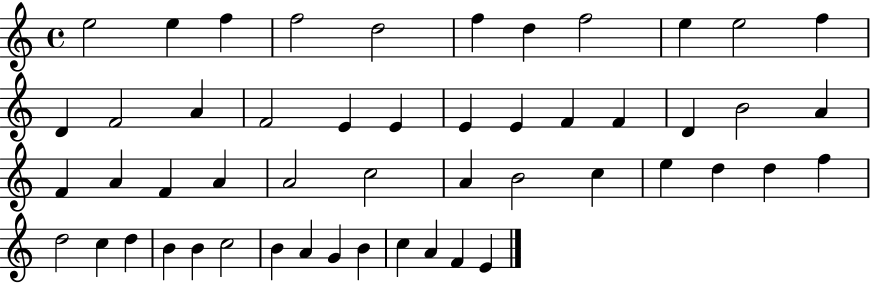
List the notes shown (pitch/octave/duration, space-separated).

E5/h E5/q F5/q F5/h D5/h F5/q D5/q F5/h E5/q E5/h F5/q D4/q F4/h A4/q F4/h E4/q E4/q E4/q E4/q F4/q F4/q D4/q B4/h A4/q F4/q A4/q F4/q A4/q A4/h C5/h A4/q B4/h C5/q E5/q D5/q D5/q F5/q D5/h C5/q D5/q B4/q B4/q C5/h B4/q A4/q G4/q B4/q C5/q A4/q F4/q E4/q